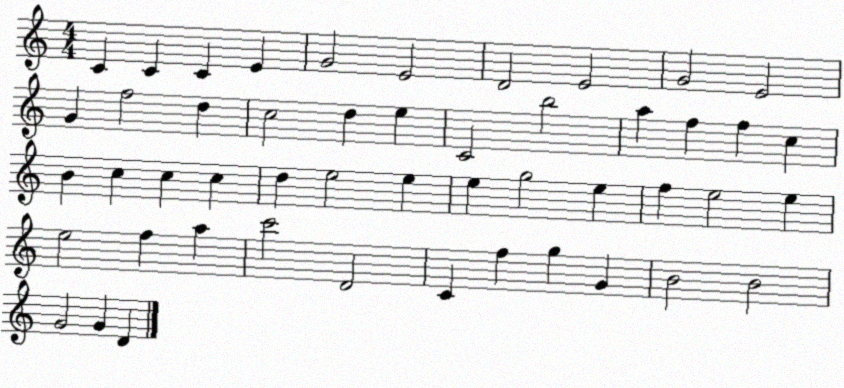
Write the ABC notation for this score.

X:1
T:
M:4/4
L:1/8
K:C
C2 C2 C2 E2 | G4 E4 | D4 E4 | G4 E4 |
G2 f4 d2 | c4 d2 e2 | C4 b4 | a2 f2 f2 c2 |
B2 c2 c2 c2 | d2 e4 e2 | e2 g4 e2 | f2 e4 e2 |
e4 f2 a2 | c'4 D4 | C2 f2 g2 G2 | B4 B4 |
G4 G2 D2 |]